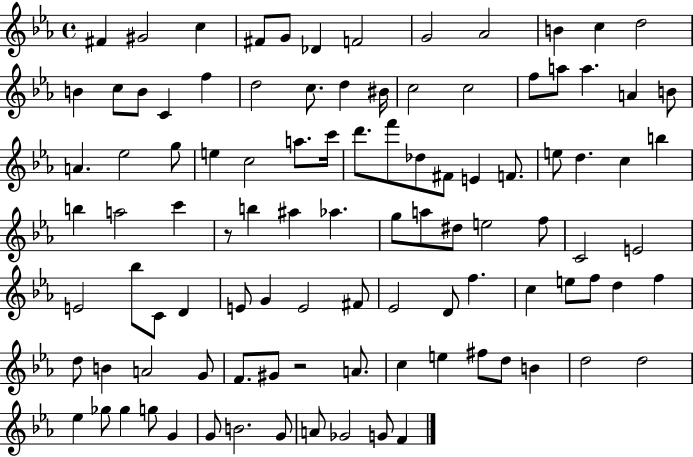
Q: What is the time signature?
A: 4/4